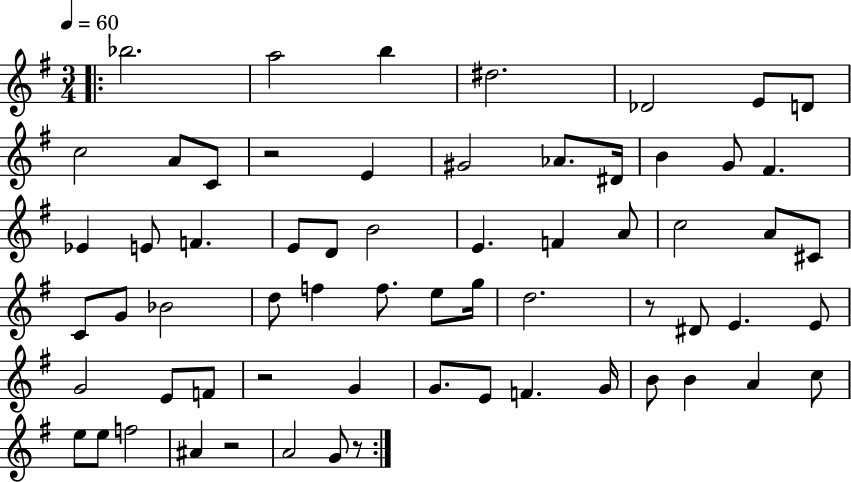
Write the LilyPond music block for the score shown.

{
  \clef treble
  \numericTimeSignature
  \time 3/4
  \key g \major
  \tempo 4 = 60
  \repeat volta 2 { \bar ".|:" bes''2. | a''2 b''4 | dis''2. | des'2 e'8 d'8 | \break c''2 a'8 c'8 | r2 e'4 | gis'2 aes'8. dis'16 | b'4 g'8 fis'4. | \break ees'4 e'8 f'4. | e'8 d'8 b'2 | e'4. f'4 a'8 | c''2 a'8 cis'8 | \break c'8 g'8 bes'2 | d''8 f''4 f''8. e''8 g''16 | d''2. | r8 dis'8 e'4. e'8 | \break g'2 e'8 f'8 | r2 g'4 | g'8. e'8 f'4. g'16 | b'8 b'4 a'4 c''8 | \break e''8 e''8 f''2 | ais'4 r2 | a'2 g'8 r8 | }
}